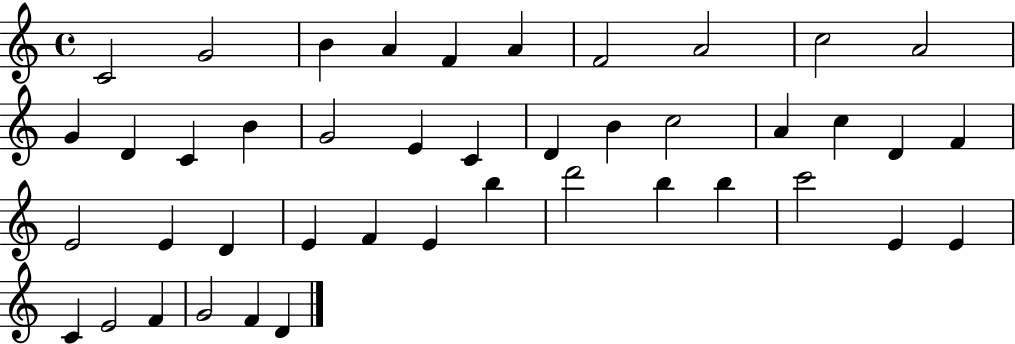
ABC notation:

X:1
T:
M:C
L:1/8
K:C
C4 G4 | B2 A2 F2 A2 | F4 A4 | c4 A4 |
G2 D2 C2 B2 | G4 E2 C2 | D2 B2 c4 | A2 c2 D2 F2 |
E4 E2 D2 | E2 F2 E2 b2 | d'4 b2 b2 | c'4 E2 E2 |
C2 E4 F2 | G4 F2 D2 |]